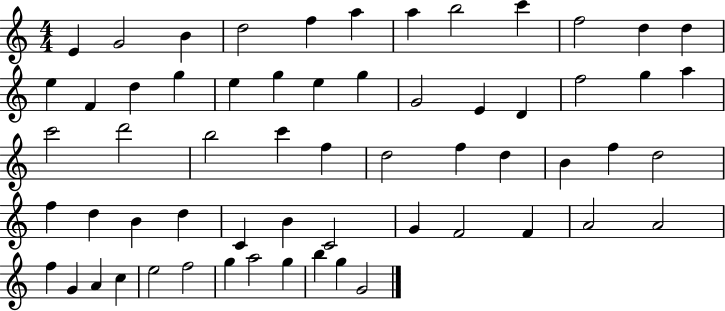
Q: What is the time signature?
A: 4/4